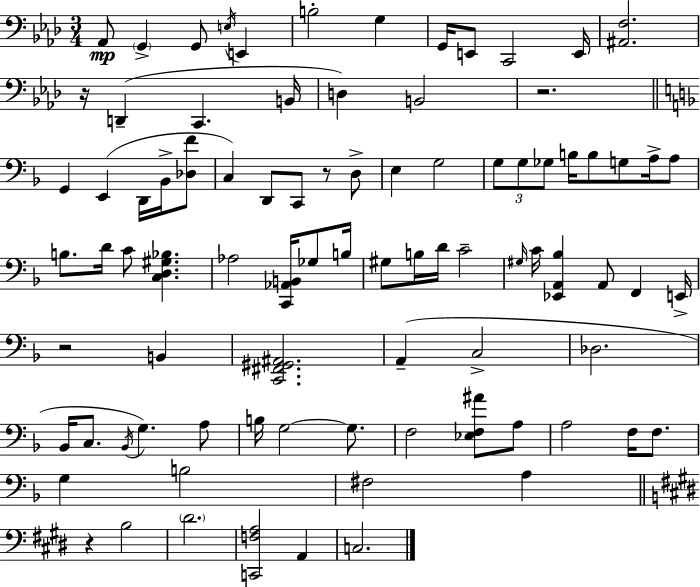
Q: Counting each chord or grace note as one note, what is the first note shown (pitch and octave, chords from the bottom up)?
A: Ab2